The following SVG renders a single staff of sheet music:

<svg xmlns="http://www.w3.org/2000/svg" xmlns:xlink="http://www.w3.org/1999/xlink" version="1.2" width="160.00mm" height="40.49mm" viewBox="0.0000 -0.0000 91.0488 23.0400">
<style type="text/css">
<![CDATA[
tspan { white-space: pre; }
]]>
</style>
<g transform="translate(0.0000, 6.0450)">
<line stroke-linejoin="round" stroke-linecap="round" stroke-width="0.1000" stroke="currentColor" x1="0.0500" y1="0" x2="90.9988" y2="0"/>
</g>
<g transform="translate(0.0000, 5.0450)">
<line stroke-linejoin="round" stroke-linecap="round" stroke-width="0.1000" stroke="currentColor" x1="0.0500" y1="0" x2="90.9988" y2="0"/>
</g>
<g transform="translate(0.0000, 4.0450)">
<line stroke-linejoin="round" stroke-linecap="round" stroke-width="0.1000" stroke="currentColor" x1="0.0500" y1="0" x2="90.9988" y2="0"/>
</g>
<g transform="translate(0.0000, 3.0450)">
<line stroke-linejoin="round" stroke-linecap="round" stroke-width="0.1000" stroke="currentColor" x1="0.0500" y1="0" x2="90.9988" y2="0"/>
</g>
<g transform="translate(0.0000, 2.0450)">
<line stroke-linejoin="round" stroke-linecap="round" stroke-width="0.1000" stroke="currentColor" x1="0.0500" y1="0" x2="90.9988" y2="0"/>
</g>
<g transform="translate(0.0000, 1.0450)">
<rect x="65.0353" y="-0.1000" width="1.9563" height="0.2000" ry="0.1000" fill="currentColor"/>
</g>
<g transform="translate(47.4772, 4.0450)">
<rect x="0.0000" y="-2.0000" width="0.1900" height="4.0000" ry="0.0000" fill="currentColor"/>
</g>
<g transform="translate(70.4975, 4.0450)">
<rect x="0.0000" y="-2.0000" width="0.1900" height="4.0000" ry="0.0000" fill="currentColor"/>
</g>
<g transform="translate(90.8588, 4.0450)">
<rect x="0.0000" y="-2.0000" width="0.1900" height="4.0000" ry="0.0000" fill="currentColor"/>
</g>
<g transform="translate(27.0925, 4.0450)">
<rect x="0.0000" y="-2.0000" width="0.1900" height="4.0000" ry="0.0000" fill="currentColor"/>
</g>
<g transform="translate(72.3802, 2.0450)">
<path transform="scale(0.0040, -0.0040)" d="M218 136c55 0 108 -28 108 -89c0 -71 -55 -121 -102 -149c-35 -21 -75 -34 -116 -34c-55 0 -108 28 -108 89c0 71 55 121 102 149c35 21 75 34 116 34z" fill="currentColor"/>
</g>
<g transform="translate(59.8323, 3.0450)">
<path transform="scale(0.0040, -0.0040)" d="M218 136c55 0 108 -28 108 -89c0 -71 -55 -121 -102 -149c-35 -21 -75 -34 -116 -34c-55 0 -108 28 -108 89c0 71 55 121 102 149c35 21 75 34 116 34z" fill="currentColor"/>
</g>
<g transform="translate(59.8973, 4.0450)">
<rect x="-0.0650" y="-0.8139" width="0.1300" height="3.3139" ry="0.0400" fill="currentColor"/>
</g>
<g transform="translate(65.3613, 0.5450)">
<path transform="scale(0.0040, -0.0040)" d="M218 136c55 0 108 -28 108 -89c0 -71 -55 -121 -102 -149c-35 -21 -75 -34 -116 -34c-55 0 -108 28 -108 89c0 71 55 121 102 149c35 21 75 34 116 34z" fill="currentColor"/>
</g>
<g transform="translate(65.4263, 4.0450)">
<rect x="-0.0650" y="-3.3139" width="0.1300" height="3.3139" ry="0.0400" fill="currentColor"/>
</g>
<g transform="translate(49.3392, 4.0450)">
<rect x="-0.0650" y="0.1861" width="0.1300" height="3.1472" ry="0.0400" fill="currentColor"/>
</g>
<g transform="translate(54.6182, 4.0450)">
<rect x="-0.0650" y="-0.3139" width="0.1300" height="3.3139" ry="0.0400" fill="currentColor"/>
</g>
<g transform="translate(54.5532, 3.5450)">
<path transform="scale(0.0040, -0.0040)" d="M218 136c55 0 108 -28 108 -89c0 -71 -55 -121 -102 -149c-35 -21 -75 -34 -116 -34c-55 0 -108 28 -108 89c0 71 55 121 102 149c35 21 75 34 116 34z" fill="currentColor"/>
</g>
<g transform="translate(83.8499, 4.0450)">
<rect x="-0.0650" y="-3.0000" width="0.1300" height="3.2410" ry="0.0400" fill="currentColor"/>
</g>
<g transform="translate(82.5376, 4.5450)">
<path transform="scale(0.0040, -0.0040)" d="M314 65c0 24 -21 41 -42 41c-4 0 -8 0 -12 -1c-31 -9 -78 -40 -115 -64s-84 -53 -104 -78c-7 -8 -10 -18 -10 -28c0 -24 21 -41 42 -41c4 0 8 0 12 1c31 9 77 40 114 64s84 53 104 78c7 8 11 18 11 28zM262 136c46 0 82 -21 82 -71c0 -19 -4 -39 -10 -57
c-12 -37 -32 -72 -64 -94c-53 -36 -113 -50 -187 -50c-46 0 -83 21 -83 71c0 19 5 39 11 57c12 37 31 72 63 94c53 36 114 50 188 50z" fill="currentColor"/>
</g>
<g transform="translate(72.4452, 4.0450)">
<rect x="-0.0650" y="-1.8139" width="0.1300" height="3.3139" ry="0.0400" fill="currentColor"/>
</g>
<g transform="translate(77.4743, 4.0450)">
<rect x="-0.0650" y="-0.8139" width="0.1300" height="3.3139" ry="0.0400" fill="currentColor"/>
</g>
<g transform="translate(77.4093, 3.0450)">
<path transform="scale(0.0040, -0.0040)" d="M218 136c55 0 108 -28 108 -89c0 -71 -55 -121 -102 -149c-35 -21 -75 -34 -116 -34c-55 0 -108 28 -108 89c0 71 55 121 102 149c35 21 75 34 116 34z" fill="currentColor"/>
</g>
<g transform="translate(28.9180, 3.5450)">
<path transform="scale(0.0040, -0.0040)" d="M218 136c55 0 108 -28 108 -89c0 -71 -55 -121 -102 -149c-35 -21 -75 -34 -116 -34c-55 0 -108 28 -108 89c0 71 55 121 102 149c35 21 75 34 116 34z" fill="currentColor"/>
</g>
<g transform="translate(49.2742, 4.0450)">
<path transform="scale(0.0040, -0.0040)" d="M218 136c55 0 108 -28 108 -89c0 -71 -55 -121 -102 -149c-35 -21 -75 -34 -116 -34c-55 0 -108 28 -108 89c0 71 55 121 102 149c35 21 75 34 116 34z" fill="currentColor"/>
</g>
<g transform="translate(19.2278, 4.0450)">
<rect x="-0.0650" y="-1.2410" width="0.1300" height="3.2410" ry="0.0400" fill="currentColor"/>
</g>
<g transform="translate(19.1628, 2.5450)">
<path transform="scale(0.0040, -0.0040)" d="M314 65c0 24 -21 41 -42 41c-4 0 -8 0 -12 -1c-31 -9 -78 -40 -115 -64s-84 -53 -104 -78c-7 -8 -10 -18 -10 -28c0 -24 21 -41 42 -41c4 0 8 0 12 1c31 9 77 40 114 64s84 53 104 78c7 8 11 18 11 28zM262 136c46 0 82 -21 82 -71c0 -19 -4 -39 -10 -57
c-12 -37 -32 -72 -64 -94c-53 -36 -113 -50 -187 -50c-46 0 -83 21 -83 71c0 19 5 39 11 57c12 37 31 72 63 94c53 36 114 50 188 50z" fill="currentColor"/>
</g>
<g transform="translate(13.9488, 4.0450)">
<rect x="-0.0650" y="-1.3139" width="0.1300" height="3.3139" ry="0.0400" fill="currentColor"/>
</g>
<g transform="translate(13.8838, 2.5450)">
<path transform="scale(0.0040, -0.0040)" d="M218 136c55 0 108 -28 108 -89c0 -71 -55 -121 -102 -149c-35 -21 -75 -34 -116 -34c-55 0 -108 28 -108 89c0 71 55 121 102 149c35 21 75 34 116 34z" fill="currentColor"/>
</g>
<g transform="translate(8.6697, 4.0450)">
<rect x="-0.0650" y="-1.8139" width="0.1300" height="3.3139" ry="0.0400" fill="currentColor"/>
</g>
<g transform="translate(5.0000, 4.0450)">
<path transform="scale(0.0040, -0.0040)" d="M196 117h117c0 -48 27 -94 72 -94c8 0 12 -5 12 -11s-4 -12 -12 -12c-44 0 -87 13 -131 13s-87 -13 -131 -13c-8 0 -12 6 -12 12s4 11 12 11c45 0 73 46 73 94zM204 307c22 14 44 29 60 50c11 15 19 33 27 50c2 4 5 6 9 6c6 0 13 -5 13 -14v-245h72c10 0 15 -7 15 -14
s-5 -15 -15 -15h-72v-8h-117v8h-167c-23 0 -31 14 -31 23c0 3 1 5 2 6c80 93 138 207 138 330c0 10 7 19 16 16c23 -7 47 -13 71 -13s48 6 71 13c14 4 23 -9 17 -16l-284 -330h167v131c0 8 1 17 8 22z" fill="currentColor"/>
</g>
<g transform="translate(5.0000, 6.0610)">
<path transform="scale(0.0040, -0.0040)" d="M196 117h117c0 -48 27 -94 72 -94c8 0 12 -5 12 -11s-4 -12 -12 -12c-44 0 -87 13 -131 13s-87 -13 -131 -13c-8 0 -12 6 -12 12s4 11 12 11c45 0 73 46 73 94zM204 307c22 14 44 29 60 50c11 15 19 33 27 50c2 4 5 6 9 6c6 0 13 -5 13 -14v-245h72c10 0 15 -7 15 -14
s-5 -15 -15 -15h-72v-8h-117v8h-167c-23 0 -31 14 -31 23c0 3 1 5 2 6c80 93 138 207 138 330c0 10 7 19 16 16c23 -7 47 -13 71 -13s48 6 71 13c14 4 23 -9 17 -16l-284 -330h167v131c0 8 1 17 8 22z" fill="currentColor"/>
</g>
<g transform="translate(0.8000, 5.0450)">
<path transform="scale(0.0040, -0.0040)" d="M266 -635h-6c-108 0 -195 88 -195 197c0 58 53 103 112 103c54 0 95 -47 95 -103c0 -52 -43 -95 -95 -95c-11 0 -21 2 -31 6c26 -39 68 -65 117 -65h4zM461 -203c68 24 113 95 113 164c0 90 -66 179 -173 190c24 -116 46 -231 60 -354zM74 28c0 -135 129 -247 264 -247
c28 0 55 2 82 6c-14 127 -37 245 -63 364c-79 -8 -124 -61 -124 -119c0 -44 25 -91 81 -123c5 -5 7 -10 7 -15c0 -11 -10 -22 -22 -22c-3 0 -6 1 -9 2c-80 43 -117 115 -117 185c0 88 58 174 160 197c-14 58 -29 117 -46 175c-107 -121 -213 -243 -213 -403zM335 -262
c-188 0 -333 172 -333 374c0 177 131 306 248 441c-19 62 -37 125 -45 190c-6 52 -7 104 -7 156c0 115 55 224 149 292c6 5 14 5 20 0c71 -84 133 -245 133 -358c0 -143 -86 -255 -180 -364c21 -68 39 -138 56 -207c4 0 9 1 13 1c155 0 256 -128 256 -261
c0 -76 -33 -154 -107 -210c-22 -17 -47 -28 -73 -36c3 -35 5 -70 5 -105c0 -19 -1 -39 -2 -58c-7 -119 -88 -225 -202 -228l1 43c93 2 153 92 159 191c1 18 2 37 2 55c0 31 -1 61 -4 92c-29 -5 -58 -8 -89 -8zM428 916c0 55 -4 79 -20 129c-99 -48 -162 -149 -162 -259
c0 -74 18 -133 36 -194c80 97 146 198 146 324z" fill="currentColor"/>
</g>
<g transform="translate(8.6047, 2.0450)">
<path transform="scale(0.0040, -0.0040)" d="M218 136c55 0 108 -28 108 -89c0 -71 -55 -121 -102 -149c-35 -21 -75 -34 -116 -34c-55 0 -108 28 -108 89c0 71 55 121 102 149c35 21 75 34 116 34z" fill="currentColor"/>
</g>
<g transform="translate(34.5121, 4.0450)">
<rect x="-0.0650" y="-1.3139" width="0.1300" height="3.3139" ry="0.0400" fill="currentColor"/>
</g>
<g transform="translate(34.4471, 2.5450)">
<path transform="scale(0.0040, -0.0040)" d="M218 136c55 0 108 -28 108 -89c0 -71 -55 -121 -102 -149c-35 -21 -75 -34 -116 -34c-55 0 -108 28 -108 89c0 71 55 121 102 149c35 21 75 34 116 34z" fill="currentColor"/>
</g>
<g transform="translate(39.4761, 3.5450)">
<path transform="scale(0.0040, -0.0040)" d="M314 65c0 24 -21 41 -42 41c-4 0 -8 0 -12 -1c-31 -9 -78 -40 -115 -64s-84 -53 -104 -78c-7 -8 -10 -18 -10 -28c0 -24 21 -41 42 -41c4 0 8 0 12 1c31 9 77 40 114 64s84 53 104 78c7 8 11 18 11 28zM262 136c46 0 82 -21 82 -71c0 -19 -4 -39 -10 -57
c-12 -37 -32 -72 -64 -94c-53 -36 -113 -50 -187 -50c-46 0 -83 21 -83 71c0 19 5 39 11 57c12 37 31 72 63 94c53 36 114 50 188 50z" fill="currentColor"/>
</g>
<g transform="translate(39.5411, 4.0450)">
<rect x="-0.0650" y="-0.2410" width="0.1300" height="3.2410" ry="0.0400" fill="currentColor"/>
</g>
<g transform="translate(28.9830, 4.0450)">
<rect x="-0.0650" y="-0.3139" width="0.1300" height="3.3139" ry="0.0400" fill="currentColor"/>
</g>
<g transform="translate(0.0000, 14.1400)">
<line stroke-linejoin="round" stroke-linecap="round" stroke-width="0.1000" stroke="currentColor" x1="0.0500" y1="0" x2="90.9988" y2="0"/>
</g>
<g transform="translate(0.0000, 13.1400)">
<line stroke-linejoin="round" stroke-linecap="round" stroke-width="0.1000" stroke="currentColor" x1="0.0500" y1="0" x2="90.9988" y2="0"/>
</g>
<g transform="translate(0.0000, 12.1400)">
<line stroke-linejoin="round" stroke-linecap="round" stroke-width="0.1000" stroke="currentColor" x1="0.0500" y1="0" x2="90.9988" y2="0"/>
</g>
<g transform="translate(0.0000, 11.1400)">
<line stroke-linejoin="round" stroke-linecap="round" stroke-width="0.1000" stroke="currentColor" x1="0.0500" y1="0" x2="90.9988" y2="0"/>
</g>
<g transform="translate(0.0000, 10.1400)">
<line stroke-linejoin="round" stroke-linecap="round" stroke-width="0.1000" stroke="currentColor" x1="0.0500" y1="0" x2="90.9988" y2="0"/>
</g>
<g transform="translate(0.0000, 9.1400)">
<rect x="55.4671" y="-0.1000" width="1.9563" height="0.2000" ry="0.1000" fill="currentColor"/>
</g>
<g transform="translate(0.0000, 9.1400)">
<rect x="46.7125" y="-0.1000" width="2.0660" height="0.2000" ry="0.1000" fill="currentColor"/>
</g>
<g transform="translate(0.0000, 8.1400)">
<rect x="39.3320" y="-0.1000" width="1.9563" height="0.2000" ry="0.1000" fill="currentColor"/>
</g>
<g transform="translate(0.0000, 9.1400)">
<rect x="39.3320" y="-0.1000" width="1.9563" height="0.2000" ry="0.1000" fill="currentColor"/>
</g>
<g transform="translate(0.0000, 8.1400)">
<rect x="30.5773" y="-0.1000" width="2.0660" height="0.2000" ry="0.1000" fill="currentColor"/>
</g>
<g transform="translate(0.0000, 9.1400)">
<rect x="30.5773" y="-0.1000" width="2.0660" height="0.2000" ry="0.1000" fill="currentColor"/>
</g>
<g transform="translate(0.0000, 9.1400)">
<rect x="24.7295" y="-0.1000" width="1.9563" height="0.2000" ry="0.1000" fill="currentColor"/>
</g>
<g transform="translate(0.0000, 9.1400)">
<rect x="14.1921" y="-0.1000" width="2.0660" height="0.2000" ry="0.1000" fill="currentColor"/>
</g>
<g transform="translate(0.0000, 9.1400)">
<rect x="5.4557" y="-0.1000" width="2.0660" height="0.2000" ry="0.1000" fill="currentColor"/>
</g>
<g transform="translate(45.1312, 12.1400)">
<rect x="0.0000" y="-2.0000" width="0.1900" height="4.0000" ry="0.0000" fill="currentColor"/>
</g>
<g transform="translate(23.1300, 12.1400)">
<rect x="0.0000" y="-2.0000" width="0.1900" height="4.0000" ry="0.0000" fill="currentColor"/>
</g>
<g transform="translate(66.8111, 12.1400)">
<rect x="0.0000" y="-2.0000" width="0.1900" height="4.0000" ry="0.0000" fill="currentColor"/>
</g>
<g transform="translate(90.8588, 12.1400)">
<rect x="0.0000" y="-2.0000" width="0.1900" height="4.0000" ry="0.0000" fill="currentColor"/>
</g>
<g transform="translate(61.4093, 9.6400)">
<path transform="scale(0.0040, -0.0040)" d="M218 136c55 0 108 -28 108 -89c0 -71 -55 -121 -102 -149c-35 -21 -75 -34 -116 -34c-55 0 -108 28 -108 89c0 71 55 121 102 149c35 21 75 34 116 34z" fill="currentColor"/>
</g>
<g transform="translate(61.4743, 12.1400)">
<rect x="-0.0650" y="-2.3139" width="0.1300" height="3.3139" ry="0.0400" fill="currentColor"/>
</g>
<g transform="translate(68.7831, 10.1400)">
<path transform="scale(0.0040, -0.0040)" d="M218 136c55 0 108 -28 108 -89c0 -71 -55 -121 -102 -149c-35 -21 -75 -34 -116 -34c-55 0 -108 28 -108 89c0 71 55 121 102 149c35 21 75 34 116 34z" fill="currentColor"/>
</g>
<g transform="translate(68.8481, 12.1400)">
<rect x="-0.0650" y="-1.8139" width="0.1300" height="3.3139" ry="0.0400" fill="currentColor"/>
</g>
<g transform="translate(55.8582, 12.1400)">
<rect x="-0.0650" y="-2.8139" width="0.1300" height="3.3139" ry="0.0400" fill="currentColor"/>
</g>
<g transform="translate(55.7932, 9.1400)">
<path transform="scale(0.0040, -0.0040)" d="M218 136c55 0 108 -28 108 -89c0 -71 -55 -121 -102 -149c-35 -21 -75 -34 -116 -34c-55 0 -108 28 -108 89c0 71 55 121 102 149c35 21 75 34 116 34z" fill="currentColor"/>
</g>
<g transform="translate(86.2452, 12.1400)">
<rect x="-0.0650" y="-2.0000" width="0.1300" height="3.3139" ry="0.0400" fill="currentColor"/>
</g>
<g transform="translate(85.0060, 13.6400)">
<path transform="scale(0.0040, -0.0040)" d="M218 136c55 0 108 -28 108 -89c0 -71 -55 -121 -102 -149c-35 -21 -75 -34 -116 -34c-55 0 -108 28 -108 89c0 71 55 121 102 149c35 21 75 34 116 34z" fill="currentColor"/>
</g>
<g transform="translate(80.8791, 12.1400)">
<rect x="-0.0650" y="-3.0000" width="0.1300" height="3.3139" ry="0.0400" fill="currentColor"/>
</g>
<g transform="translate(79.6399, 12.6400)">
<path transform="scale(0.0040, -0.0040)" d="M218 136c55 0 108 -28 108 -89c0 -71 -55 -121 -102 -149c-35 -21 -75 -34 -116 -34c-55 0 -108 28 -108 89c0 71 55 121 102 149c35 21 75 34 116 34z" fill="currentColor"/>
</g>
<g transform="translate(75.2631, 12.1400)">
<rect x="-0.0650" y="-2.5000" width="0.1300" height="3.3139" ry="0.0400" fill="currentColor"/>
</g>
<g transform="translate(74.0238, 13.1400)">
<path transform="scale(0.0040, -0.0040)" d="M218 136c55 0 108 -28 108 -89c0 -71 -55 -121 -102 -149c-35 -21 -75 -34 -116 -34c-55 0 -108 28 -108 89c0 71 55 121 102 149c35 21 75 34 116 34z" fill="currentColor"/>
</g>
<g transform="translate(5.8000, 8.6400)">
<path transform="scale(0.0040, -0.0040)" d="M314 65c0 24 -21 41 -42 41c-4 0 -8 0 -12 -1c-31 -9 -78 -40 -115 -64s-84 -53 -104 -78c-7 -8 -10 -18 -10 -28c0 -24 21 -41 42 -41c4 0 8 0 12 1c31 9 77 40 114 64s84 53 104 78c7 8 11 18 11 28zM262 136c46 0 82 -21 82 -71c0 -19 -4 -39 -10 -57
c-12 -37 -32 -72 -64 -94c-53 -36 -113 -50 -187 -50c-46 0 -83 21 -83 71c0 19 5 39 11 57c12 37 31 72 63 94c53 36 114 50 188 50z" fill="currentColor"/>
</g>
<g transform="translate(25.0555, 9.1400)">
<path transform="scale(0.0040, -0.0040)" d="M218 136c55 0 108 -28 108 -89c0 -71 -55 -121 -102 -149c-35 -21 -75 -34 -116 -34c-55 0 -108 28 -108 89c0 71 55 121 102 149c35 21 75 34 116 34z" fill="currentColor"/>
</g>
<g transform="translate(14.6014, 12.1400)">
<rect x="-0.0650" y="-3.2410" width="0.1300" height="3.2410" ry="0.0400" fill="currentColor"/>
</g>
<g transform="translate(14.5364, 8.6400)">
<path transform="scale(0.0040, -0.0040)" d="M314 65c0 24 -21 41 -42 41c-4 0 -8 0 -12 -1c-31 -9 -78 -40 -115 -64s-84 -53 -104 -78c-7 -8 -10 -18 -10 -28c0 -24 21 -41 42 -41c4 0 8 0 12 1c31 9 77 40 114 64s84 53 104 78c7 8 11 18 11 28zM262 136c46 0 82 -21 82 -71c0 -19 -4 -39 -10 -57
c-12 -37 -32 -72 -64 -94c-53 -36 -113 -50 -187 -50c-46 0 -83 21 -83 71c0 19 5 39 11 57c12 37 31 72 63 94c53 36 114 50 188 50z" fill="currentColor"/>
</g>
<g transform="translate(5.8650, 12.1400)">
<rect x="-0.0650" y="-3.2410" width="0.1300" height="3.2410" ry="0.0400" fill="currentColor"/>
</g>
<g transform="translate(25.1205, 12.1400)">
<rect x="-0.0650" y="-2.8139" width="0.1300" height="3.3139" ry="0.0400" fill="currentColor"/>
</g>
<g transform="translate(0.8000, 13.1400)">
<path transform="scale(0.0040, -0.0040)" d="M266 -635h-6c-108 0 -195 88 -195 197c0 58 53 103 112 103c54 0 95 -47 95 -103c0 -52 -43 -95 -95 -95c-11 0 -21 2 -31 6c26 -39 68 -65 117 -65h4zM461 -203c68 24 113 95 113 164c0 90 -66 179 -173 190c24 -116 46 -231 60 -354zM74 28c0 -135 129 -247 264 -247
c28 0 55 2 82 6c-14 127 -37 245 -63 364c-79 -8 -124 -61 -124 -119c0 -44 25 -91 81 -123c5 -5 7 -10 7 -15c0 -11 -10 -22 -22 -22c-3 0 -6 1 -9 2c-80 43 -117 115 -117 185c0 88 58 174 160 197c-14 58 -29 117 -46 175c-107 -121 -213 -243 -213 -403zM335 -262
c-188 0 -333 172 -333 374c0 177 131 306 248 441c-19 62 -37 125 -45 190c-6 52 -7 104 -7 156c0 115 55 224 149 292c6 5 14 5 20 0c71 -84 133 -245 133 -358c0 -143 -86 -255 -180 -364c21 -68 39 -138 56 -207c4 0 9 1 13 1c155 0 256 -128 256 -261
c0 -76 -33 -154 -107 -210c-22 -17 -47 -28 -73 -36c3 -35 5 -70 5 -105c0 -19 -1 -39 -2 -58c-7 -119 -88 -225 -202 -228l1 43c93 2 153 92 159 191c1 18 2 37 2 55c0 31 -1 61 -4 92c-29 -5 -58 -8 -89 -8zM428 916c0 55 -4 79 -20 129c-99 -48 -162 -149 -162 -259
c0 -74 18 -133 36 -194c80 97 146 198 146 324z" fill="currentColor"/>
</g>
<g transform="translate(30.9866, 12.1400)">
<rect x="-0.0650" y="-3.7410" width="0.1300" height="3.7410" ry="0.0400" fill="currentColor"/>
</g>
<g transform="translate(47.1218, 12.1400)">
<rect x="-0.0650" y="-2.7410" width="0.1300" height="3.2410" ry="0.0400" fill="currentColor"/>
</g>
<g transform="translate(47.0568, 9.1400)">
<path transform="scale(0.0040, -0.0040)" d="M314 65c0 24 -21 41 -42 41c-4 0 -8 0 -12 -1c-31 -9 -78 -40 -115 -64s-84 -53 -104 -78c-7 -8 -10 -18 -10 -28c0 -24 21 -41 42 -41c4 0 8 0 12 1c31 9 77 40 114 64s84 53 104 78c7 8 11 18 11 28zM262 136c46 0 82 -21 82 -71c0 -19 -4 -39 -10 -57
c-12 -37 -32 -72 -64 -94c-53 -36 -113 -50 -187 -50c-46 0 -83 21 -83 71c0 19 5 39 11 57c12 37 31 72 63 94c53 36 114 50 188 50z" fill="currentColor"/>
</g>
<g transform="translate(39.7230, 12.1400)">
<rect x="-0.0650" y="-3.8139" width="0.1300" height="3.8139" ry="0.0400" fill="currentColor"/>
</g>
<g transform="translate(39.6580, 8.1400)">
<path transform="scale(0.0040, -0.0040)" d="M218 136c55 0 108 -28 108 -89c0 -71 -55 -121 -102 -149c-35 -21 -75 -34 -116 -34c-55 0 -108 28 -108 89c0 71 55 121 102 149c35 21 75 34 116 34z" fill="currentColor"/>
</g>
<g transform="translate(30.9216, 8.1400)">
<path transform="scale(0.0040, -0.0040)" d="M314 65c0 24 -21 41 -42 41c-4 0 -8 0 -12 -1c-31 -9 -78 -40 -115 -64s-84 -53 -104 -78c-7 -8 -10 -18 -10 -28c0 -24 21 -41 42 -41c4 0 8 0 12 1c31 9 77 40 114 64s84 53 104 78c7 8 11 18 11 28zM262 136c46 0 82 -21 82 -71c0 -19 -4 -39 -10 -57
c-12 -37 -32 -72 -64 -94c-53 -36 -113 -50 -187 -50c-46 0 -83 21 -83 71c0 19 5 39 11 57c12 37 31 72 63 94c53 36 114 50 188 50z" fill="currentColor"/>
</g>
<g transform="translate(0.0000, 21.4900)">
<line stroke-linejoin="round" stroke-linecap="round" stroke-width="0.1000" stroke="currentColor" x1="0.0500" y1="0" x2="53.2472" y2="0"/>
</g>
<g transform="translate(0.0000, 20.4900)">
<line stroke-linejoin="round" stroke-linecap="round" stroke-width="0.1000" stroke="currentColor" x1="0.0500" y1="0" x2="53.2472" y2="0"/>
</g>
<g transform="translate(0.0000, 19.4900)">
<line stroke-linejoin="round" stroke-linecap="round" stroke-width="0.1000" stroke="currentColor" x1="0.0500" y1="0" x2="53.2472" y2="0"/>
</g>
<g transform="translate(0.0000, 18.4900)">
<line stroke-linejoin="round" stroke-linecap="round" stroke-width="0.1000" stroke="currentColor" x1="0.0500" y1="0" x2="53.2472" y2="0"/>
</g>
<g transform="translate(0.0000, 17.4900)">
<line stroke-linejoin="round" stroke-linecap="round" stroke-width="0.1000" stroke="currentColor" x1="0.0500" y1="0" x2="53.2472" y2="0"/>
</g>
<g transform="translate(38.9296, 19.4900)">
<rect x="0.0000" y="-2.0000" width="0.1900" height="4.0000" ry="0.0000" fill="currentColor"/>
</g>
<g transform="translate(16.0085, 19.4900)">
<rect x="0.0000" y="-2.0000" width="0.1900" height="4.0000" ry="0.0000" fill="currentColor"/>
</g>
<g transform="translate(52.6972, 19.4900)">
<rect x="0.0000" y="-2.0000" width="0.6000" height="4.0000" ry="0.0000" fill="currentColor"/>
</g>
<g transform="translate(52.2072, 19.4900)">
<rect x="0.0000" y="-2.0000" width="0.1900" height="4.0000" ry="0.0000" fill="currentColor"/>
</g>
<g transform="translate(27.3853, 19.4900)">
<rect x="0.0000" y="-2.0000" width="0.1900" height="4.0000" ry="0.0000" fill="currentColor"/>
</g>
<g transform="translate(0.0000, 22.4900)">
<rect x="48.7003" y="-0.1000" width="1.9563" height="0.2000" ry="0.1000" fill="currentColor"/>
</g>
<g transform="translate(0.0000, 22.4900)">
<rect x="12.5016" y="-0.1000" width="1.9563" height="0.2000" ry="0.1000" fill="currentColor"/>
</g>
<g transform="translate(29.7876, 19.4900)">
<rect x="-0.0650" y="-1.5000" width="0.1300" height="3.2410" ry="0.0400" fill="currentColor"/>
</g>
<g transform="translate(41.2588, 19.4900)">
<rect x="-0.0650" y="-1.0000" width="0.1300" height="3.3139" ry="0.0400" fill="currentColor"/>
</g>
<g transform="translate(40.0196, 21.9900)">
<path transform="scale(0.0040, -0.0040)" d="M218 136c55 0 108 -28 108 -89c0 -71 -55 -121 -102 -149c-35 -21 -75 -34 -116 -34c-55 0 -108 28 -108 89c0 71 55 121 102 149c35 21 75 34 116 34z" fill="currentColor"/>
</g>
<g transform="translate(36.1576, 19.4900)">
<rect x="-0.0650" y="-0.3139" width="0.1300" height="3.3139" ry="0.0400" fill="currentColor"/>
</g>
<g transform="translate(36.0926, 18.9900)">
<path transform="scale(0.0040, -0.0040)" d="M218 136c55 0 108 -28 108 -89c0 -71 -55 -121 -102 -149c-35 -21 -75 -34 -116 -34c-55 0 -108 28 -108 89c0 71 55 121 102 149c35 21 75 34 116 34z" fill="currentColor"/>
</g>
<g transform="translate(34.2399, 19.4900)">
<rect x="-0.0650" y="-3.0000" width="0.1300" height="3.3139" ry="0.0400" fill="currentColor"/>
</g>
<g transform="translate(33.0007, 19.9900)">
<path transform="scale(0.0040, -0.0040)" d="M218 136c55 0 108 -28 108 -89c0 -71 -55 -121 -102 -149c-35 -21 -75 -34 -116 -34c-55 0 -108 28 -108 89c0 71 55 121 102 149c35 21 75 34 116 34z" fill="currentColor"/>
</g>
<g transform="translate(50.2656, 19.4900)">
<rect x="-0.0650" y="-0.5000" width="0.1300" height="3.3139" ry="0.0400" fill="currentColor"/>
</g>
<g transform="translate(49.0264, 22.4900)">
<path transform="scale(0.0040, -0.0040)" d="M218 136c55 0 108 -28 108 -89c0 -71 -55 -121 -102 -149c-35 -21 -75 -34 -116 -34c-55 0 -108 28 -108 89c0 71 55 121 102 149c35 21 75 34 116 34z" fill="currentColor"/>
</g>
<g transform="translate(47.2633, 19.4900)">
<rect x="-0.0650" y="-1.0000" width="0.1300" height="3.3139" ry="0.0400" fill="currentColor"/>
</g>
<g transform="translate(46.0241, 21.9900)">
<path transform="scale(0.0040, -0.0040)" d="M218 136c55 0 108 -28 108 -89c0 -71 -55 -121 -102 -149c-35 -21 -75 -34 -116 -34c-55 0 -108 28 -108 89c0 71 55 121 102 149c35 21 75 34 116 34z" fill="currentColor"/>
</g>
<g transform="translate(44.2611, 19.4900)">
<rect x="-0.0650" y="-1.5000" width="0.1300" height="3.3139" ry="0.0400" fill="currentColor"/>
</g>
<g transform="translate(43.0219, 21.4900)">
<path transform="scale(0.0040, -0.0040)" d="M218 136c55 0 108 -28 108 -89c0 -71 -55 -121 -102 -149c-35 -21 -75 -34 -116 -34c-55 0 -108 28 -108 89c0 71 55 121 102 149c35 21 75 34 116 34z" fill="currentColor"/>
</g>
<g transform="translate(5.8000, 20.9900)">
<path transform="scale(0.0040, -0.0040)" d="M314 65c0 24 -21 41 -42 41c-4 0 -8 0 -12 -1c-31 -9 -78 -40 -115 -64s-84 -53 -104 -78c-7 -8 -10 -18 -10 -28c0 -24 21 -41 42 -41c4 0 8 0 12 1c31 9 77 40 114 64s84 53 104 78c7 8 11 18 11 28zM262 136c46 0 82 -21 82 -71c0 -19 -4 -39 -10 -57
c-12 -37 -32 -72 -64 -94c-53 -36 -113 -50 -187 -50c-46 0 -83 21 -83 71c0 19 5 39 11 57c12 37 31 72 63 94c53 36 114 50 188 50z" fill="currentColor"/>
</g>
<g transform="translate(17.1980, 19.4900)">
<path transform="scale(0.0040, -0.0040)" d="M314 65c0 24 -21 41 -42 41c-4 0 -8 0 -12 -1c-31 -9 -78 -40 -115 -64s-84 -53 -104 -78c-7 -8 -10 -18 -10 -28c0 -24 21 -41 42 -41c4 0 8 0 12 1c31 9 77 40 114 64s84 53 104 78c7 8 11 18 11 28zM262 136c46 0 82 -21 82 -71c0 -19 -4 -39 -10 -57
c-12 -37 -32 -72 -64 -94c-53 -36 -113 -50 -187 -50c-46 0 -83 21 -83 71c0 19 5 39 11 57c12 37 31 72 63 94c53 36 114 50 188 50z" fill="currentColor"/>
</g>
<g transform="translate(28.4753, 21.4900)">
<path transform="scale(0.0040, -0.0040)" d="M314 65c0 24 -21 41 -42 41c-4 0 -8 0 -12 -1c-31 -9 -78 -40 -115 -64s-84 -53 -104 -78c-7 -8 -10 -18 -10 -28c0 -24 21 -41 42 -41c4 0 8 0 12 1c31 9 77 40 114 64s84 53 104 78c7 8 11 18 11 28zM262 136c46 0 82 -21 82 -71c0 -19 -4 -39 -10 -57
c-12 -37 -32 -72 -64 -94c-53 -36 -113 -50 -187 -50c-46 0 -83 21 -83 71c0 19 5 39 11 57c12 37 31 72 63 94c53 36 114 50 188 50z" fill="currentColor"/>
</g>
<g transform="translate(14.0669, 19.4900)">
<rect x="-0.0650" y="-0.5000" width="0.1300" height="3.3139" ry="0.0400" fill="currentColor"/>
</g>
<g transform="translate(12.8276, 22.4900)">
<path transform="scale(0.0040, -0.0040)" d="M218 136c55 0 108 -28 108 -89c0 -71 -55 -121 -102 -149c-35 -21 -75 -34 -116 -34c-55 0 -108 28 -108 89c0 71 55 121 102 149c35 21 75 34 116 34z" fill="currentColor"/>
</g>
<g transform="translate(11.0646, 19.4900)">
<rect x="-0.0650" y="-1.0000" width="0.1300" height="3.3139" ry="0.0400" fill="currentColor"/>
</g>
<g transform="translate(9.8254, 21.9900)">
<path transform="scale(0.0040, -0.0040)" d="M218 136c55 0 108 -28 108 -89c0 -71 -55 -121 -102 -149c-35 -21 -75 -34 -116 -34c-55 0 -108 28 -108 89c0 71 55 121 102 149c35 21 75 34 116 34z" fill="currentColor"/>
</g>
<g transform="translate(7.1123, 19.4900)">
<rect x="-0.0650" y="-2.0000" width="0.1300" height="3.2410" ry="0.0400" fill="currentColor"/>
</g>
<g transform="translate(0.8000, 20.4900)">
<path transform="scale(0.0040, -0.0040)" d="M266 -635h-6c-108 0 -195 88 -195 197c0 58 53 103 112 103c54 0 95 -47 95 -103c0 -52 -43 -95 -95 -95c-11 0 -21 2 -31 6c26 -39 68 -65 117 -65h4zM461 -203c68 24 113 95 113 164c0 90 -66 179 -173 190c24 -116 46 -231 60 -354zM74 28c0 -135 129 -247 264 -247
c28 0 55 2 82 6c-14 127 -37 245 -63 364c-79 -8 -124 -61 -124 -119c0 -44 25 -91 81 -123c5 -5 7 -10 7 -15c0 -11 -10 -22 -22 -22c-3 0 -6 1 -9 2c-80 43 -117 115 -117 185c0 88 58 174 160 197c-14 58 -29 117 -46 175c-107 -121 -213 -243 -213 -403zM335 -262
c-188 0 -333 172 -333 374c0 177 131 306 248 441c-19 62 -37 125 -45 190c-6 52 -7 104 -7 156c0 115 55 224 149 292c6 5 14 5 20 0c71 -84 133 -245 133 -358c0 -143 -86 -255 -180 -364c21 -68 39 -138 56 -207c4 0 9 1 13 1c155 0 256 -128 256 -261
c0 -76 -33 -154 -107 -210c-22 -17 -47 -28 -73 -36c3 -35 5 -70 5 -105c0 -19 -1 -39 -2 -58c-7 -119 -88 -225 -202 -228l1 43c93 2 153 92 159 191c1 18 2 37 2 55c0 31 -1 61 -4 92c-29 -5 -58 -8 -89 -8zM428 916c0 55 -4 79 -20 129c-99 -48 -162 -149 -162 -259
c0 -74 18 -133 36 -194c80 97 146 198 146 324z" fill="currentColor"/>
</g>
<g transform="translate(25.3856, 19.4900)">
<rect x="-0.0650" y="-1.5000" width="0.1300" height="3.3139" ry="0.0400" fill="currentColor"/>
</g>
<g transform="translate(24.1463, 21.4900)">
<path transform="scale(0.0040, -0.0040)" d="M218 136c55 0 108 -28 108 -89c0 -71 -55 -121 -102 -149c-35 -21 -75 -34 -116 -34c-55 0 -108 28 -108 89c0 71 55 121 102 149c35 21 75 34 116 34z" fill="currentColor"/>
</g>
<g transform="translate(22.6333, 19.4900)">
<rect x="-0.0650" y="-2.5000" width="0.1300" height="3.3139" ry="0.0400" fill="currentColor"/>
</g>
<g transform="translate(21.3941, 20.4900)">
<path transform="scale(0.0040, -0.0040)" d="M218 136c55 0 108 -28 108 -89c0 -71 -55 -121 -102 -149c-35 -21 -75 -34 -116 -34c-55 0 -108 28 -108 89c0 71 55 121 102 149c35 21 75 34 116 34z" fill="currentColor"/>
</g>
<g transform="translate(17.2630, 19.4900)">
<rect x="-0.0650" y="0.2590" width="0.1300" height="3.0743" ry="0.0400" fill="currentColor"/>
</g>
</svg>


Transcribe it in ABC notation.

X:1
T:
M:4/4
L:1/8
K:C
f2 e2 e4 | c2 e2 c4 | B2 c2 d2 b2 | f2 d2 A4 |
b4 b4 | a2 c'4 c'2 | a4 a2 g2 | f2 G2 A2 F2 |
F4 D2 C2 | B4 G2 E2 | E4 A2 c2 | D2 E2 D2 C2 |]